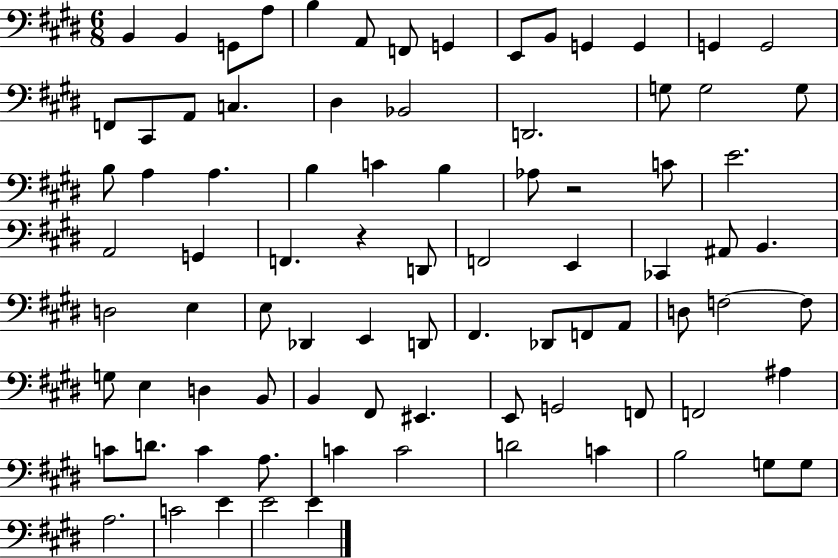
X:1
T:
M:6/8
L:1/8
K:E clef=bass
B,,2 B,,2 =G,, A, | B,2 A,, =F,, =G,,2 | E,, B,, =G,,2 =G,,2 | =G,,2 =G,,4 |
=F,, C,, A,, =C,3 | D,2 _B,,4 | =D,,6 | =G, =G,4 =G, |
B, A,2 A,3 | B,2 =C2 B,2 | _A, z4 =C | E6 |
A,,4 =G,,2 | =F,,3 z2 =D,, | =F,,4 E,,2 | _C,,2 ^A,, B,,3 |
=D,4 E,2 | E, _D,,2 E,,2 =D,, | F,,3 _D,, =F,, A,, | =D, =F,4- =F, |
=G, E,2 =D,2 B,, | B,,2 F,, ^E,,3 | E,, =G,,4 =F,, | =F,,4 ^A,2 |
=C =D3/2 =C2 A,3/2 | =C2 =C4 | =D4 =C2 | B,4 =G, =G, |
A,6 | =C4 E2 | E4 E2 |]